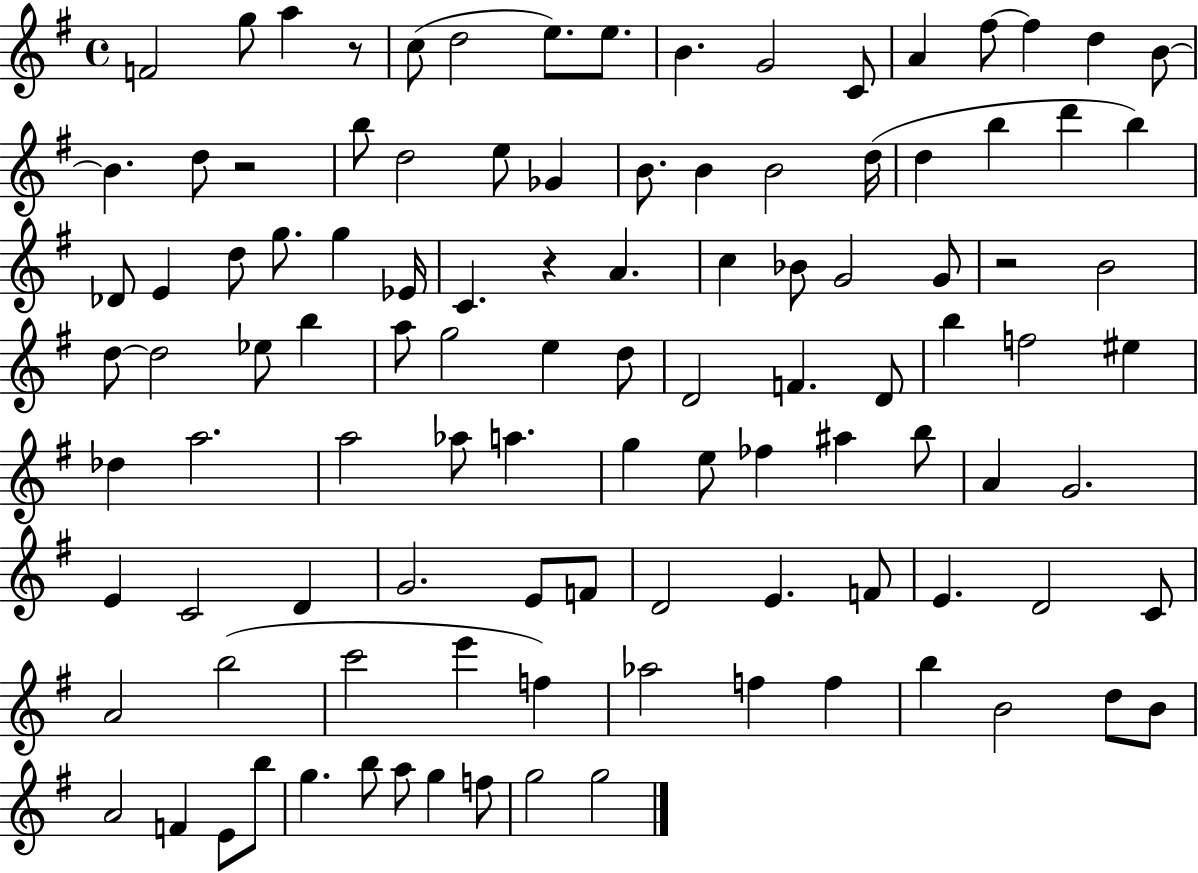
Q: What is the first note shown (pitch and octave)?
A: F4